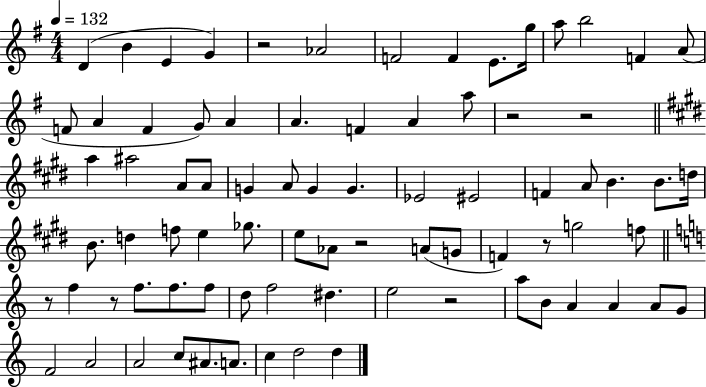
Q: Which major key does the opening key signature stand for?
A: G major